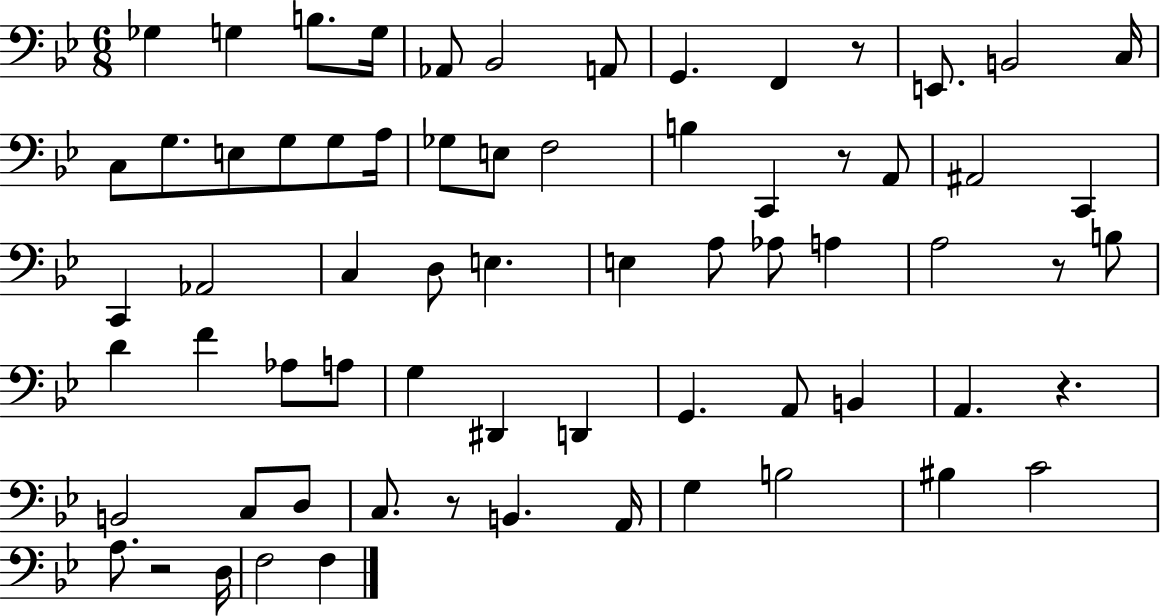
{
  \clef bass
  \numericTimeSignature
  \time 6/8
  \key bes \major
  ges4 g4 b8. g16 | aes,8 bes,2 a,8 | g,4. f,4 r8 | e,8. b,2 c16 | \break c8 g8. e8 g8 g8 a16 | ges8 e8 f2 | b4 c,4 r8 a,8 | ais,2 c,4 | \break c,4 aes,2 | c4 d8 e4. | e4 a8 aes8 a4 | a2 r8 b8 | \break d'4 f'4 aes8 a8 | g4 dis,4 d,4 | g,4. a,8 b,4 | a,4. r4. | \break b,2 c8 d8 | c8. r8 b,4. a,16 | g4 b2 | bis4 c'2 | \break a8. r2 d16 | f2 f4 | \bar "|."
}